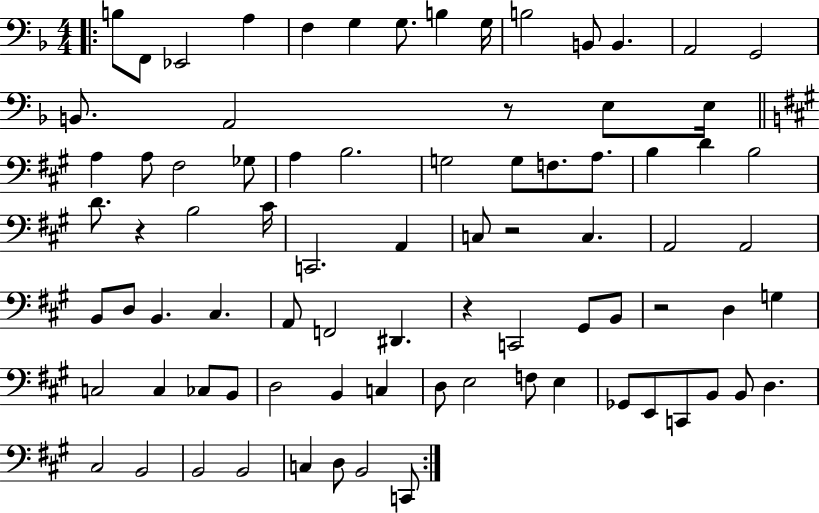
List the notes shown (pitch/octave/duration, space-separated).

B3/e F2/e Eb2/h A3/q F3/q G3/q G3/e. B3/q G3/s B3/h B2/e B2/q. A2/h G2/h B2/e. A2/h R/e E3/e E3/s A3/q A3/e F#3/h Gb3/e A3/q B3/h. G3/h G3/e F3/e. A3/e. B3/q D4/q B3/h D4/e. R/q B3/h C#4/s C2/h. A2/q C3/e R/h C3/q. A2/h A2/h B2/e D3/e B2/q. C#3/q. A2/e F2/h D#2/q. R/q C2/h G#2/e B2/e R/h D3/q G3/q C3/h C3/q Cb3/e B2/e D3/h B2/q C3/q D3/e E3/h F3/e E3/q Gb2/e E2/e C2/e B2/e B2/e D3/q. C#3/h B2/h B2/h B2/h C3/q D3/e B2/h C2/e